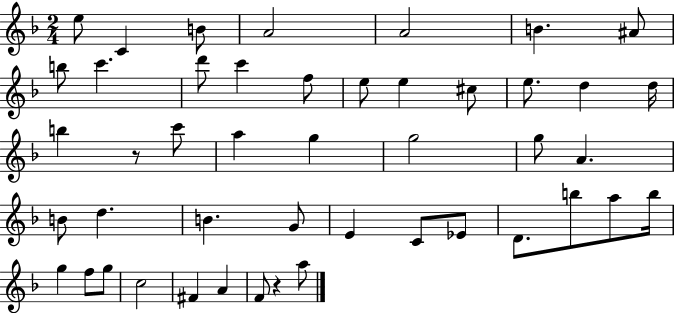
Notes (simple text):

E5/e C4/q B4/e A4/h A4/h B4/q. A#4/e B5/e C6/q. D6/e C6/q F5/e E5/e E5/q C#5/e E5/e. D5/q D5/s B5/q R/e C6/e A5/q G5/q G5/h G5/e A4/q. B4/e D5/q. B4/q. G4/e E4/q C4/e Eb4/e D4/e. B5/e A5/e B5/s G5/q F5/e G5/e C5/h F#4/q A4/q F4/e R/q A5/e